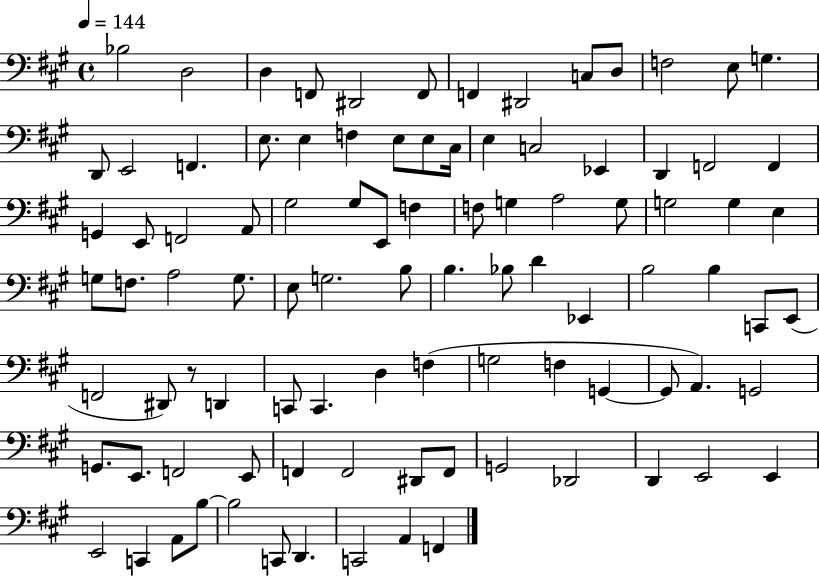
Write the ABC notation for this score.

X:1
T:
M:C
L:1/8
Q:1/4=144
K:A clef=bass
_B,4 D,4 | D,2 =F,, ^D,,4 =F,, | =F,,2 ^D,,4 =C, =D, | =F,4 E, =G,3 |
D,, E,,4 =F,,3 | E,3/2 E,2 =F,2 E, E, C,/2 | E,2 =C,4 _E,,2 | D,,2 =F,,4 =F,,2 |
=G,,2 E,, =F,,4 A,, | G,4 G, E,, =F,2 | =F, =G,2 A,4 =G, | =G,4 =G,2 E,2 |
=G, =F,3/2 A,4 =G,3/2 | E, =G,6 B, | B,3 _B, D2 _E,,2 | B,4 B,2 =C,, (E,, |
=F,,4 ^D,,) z =D,,2 | =C,, =C,,3 D,2 (=F,2 | =G,4 =F,2 =G,,2- | =G,, A,,3) =G,,4 |
=G,,3/2 E,,3/2 =F,,4 E,, | =F,,2 =F,,4 ^D,, =F,, | =G,,4 _D,,4 | D,,2 E,,4 E,,2 |
E,,4 =C,,2 A,, B,- | B,4 =C,, D,,3 | =C,,4 A,,2 =F,,2 |]